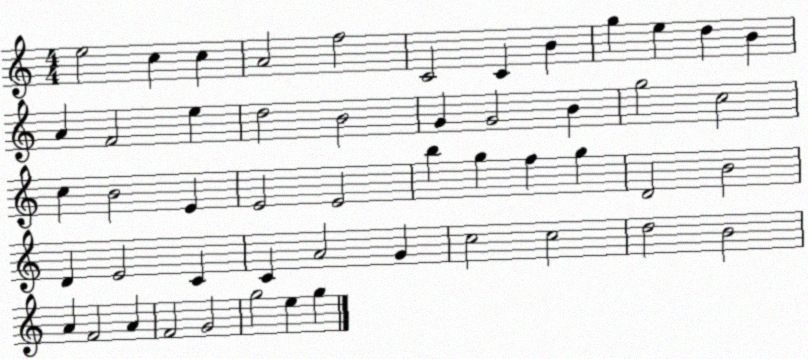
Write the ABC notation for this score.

X:1
T:
M:4/4
L:1/8
K:C
e4 c2 c2 | A4 f4 | C4 C2 B2 | g2 e2 d2 B2 |
A2 F4 e2 | d4 B4 | G2 G4 B2 | g4 c4 |
c2 B4 E2 | E4 E4 | b2 g2 f2 g2 | D4 B4 |
D2 E4 C2 | C2 A4 G2 | c4 c4 | d4 B4 |
A2 F4 A2 | F4 G4 | g4 e2 g2 |]